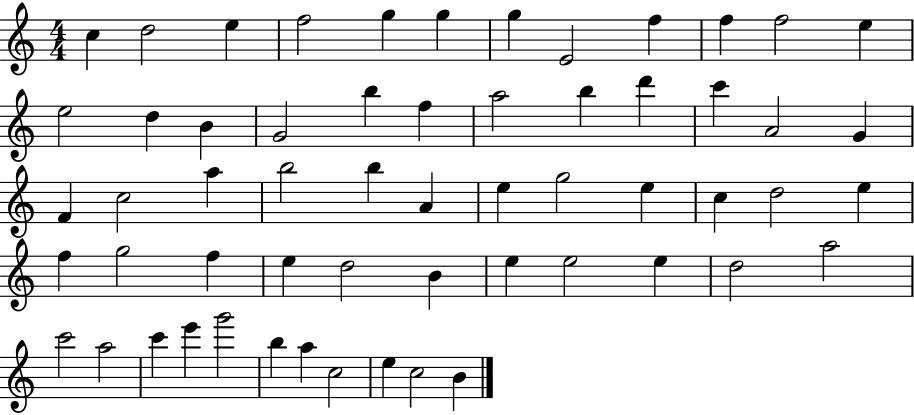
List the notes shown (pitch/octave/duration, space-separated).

C5/q D5/h E5/q F5/h G5/q G5/q G5/q E4/h F5/q F5/q F5/h E5/q E5/h D5/q B4/q G4/h B5/q F5/q A5/h B5/q D6/q C6/q A4/h G4/q F4/q C5/h A5/q B5/h B5/q A4/q E5/q G5/h E5/q C5/q D5/h E5/q F5/q G5/h F5/q E5/q D5/h B4/q E5/q E5/h E5/q D5/h A5/h C6/h A5/h C6/q E6/q G6/h B5/q A5/q C5/h E5/q C5/h B4/q